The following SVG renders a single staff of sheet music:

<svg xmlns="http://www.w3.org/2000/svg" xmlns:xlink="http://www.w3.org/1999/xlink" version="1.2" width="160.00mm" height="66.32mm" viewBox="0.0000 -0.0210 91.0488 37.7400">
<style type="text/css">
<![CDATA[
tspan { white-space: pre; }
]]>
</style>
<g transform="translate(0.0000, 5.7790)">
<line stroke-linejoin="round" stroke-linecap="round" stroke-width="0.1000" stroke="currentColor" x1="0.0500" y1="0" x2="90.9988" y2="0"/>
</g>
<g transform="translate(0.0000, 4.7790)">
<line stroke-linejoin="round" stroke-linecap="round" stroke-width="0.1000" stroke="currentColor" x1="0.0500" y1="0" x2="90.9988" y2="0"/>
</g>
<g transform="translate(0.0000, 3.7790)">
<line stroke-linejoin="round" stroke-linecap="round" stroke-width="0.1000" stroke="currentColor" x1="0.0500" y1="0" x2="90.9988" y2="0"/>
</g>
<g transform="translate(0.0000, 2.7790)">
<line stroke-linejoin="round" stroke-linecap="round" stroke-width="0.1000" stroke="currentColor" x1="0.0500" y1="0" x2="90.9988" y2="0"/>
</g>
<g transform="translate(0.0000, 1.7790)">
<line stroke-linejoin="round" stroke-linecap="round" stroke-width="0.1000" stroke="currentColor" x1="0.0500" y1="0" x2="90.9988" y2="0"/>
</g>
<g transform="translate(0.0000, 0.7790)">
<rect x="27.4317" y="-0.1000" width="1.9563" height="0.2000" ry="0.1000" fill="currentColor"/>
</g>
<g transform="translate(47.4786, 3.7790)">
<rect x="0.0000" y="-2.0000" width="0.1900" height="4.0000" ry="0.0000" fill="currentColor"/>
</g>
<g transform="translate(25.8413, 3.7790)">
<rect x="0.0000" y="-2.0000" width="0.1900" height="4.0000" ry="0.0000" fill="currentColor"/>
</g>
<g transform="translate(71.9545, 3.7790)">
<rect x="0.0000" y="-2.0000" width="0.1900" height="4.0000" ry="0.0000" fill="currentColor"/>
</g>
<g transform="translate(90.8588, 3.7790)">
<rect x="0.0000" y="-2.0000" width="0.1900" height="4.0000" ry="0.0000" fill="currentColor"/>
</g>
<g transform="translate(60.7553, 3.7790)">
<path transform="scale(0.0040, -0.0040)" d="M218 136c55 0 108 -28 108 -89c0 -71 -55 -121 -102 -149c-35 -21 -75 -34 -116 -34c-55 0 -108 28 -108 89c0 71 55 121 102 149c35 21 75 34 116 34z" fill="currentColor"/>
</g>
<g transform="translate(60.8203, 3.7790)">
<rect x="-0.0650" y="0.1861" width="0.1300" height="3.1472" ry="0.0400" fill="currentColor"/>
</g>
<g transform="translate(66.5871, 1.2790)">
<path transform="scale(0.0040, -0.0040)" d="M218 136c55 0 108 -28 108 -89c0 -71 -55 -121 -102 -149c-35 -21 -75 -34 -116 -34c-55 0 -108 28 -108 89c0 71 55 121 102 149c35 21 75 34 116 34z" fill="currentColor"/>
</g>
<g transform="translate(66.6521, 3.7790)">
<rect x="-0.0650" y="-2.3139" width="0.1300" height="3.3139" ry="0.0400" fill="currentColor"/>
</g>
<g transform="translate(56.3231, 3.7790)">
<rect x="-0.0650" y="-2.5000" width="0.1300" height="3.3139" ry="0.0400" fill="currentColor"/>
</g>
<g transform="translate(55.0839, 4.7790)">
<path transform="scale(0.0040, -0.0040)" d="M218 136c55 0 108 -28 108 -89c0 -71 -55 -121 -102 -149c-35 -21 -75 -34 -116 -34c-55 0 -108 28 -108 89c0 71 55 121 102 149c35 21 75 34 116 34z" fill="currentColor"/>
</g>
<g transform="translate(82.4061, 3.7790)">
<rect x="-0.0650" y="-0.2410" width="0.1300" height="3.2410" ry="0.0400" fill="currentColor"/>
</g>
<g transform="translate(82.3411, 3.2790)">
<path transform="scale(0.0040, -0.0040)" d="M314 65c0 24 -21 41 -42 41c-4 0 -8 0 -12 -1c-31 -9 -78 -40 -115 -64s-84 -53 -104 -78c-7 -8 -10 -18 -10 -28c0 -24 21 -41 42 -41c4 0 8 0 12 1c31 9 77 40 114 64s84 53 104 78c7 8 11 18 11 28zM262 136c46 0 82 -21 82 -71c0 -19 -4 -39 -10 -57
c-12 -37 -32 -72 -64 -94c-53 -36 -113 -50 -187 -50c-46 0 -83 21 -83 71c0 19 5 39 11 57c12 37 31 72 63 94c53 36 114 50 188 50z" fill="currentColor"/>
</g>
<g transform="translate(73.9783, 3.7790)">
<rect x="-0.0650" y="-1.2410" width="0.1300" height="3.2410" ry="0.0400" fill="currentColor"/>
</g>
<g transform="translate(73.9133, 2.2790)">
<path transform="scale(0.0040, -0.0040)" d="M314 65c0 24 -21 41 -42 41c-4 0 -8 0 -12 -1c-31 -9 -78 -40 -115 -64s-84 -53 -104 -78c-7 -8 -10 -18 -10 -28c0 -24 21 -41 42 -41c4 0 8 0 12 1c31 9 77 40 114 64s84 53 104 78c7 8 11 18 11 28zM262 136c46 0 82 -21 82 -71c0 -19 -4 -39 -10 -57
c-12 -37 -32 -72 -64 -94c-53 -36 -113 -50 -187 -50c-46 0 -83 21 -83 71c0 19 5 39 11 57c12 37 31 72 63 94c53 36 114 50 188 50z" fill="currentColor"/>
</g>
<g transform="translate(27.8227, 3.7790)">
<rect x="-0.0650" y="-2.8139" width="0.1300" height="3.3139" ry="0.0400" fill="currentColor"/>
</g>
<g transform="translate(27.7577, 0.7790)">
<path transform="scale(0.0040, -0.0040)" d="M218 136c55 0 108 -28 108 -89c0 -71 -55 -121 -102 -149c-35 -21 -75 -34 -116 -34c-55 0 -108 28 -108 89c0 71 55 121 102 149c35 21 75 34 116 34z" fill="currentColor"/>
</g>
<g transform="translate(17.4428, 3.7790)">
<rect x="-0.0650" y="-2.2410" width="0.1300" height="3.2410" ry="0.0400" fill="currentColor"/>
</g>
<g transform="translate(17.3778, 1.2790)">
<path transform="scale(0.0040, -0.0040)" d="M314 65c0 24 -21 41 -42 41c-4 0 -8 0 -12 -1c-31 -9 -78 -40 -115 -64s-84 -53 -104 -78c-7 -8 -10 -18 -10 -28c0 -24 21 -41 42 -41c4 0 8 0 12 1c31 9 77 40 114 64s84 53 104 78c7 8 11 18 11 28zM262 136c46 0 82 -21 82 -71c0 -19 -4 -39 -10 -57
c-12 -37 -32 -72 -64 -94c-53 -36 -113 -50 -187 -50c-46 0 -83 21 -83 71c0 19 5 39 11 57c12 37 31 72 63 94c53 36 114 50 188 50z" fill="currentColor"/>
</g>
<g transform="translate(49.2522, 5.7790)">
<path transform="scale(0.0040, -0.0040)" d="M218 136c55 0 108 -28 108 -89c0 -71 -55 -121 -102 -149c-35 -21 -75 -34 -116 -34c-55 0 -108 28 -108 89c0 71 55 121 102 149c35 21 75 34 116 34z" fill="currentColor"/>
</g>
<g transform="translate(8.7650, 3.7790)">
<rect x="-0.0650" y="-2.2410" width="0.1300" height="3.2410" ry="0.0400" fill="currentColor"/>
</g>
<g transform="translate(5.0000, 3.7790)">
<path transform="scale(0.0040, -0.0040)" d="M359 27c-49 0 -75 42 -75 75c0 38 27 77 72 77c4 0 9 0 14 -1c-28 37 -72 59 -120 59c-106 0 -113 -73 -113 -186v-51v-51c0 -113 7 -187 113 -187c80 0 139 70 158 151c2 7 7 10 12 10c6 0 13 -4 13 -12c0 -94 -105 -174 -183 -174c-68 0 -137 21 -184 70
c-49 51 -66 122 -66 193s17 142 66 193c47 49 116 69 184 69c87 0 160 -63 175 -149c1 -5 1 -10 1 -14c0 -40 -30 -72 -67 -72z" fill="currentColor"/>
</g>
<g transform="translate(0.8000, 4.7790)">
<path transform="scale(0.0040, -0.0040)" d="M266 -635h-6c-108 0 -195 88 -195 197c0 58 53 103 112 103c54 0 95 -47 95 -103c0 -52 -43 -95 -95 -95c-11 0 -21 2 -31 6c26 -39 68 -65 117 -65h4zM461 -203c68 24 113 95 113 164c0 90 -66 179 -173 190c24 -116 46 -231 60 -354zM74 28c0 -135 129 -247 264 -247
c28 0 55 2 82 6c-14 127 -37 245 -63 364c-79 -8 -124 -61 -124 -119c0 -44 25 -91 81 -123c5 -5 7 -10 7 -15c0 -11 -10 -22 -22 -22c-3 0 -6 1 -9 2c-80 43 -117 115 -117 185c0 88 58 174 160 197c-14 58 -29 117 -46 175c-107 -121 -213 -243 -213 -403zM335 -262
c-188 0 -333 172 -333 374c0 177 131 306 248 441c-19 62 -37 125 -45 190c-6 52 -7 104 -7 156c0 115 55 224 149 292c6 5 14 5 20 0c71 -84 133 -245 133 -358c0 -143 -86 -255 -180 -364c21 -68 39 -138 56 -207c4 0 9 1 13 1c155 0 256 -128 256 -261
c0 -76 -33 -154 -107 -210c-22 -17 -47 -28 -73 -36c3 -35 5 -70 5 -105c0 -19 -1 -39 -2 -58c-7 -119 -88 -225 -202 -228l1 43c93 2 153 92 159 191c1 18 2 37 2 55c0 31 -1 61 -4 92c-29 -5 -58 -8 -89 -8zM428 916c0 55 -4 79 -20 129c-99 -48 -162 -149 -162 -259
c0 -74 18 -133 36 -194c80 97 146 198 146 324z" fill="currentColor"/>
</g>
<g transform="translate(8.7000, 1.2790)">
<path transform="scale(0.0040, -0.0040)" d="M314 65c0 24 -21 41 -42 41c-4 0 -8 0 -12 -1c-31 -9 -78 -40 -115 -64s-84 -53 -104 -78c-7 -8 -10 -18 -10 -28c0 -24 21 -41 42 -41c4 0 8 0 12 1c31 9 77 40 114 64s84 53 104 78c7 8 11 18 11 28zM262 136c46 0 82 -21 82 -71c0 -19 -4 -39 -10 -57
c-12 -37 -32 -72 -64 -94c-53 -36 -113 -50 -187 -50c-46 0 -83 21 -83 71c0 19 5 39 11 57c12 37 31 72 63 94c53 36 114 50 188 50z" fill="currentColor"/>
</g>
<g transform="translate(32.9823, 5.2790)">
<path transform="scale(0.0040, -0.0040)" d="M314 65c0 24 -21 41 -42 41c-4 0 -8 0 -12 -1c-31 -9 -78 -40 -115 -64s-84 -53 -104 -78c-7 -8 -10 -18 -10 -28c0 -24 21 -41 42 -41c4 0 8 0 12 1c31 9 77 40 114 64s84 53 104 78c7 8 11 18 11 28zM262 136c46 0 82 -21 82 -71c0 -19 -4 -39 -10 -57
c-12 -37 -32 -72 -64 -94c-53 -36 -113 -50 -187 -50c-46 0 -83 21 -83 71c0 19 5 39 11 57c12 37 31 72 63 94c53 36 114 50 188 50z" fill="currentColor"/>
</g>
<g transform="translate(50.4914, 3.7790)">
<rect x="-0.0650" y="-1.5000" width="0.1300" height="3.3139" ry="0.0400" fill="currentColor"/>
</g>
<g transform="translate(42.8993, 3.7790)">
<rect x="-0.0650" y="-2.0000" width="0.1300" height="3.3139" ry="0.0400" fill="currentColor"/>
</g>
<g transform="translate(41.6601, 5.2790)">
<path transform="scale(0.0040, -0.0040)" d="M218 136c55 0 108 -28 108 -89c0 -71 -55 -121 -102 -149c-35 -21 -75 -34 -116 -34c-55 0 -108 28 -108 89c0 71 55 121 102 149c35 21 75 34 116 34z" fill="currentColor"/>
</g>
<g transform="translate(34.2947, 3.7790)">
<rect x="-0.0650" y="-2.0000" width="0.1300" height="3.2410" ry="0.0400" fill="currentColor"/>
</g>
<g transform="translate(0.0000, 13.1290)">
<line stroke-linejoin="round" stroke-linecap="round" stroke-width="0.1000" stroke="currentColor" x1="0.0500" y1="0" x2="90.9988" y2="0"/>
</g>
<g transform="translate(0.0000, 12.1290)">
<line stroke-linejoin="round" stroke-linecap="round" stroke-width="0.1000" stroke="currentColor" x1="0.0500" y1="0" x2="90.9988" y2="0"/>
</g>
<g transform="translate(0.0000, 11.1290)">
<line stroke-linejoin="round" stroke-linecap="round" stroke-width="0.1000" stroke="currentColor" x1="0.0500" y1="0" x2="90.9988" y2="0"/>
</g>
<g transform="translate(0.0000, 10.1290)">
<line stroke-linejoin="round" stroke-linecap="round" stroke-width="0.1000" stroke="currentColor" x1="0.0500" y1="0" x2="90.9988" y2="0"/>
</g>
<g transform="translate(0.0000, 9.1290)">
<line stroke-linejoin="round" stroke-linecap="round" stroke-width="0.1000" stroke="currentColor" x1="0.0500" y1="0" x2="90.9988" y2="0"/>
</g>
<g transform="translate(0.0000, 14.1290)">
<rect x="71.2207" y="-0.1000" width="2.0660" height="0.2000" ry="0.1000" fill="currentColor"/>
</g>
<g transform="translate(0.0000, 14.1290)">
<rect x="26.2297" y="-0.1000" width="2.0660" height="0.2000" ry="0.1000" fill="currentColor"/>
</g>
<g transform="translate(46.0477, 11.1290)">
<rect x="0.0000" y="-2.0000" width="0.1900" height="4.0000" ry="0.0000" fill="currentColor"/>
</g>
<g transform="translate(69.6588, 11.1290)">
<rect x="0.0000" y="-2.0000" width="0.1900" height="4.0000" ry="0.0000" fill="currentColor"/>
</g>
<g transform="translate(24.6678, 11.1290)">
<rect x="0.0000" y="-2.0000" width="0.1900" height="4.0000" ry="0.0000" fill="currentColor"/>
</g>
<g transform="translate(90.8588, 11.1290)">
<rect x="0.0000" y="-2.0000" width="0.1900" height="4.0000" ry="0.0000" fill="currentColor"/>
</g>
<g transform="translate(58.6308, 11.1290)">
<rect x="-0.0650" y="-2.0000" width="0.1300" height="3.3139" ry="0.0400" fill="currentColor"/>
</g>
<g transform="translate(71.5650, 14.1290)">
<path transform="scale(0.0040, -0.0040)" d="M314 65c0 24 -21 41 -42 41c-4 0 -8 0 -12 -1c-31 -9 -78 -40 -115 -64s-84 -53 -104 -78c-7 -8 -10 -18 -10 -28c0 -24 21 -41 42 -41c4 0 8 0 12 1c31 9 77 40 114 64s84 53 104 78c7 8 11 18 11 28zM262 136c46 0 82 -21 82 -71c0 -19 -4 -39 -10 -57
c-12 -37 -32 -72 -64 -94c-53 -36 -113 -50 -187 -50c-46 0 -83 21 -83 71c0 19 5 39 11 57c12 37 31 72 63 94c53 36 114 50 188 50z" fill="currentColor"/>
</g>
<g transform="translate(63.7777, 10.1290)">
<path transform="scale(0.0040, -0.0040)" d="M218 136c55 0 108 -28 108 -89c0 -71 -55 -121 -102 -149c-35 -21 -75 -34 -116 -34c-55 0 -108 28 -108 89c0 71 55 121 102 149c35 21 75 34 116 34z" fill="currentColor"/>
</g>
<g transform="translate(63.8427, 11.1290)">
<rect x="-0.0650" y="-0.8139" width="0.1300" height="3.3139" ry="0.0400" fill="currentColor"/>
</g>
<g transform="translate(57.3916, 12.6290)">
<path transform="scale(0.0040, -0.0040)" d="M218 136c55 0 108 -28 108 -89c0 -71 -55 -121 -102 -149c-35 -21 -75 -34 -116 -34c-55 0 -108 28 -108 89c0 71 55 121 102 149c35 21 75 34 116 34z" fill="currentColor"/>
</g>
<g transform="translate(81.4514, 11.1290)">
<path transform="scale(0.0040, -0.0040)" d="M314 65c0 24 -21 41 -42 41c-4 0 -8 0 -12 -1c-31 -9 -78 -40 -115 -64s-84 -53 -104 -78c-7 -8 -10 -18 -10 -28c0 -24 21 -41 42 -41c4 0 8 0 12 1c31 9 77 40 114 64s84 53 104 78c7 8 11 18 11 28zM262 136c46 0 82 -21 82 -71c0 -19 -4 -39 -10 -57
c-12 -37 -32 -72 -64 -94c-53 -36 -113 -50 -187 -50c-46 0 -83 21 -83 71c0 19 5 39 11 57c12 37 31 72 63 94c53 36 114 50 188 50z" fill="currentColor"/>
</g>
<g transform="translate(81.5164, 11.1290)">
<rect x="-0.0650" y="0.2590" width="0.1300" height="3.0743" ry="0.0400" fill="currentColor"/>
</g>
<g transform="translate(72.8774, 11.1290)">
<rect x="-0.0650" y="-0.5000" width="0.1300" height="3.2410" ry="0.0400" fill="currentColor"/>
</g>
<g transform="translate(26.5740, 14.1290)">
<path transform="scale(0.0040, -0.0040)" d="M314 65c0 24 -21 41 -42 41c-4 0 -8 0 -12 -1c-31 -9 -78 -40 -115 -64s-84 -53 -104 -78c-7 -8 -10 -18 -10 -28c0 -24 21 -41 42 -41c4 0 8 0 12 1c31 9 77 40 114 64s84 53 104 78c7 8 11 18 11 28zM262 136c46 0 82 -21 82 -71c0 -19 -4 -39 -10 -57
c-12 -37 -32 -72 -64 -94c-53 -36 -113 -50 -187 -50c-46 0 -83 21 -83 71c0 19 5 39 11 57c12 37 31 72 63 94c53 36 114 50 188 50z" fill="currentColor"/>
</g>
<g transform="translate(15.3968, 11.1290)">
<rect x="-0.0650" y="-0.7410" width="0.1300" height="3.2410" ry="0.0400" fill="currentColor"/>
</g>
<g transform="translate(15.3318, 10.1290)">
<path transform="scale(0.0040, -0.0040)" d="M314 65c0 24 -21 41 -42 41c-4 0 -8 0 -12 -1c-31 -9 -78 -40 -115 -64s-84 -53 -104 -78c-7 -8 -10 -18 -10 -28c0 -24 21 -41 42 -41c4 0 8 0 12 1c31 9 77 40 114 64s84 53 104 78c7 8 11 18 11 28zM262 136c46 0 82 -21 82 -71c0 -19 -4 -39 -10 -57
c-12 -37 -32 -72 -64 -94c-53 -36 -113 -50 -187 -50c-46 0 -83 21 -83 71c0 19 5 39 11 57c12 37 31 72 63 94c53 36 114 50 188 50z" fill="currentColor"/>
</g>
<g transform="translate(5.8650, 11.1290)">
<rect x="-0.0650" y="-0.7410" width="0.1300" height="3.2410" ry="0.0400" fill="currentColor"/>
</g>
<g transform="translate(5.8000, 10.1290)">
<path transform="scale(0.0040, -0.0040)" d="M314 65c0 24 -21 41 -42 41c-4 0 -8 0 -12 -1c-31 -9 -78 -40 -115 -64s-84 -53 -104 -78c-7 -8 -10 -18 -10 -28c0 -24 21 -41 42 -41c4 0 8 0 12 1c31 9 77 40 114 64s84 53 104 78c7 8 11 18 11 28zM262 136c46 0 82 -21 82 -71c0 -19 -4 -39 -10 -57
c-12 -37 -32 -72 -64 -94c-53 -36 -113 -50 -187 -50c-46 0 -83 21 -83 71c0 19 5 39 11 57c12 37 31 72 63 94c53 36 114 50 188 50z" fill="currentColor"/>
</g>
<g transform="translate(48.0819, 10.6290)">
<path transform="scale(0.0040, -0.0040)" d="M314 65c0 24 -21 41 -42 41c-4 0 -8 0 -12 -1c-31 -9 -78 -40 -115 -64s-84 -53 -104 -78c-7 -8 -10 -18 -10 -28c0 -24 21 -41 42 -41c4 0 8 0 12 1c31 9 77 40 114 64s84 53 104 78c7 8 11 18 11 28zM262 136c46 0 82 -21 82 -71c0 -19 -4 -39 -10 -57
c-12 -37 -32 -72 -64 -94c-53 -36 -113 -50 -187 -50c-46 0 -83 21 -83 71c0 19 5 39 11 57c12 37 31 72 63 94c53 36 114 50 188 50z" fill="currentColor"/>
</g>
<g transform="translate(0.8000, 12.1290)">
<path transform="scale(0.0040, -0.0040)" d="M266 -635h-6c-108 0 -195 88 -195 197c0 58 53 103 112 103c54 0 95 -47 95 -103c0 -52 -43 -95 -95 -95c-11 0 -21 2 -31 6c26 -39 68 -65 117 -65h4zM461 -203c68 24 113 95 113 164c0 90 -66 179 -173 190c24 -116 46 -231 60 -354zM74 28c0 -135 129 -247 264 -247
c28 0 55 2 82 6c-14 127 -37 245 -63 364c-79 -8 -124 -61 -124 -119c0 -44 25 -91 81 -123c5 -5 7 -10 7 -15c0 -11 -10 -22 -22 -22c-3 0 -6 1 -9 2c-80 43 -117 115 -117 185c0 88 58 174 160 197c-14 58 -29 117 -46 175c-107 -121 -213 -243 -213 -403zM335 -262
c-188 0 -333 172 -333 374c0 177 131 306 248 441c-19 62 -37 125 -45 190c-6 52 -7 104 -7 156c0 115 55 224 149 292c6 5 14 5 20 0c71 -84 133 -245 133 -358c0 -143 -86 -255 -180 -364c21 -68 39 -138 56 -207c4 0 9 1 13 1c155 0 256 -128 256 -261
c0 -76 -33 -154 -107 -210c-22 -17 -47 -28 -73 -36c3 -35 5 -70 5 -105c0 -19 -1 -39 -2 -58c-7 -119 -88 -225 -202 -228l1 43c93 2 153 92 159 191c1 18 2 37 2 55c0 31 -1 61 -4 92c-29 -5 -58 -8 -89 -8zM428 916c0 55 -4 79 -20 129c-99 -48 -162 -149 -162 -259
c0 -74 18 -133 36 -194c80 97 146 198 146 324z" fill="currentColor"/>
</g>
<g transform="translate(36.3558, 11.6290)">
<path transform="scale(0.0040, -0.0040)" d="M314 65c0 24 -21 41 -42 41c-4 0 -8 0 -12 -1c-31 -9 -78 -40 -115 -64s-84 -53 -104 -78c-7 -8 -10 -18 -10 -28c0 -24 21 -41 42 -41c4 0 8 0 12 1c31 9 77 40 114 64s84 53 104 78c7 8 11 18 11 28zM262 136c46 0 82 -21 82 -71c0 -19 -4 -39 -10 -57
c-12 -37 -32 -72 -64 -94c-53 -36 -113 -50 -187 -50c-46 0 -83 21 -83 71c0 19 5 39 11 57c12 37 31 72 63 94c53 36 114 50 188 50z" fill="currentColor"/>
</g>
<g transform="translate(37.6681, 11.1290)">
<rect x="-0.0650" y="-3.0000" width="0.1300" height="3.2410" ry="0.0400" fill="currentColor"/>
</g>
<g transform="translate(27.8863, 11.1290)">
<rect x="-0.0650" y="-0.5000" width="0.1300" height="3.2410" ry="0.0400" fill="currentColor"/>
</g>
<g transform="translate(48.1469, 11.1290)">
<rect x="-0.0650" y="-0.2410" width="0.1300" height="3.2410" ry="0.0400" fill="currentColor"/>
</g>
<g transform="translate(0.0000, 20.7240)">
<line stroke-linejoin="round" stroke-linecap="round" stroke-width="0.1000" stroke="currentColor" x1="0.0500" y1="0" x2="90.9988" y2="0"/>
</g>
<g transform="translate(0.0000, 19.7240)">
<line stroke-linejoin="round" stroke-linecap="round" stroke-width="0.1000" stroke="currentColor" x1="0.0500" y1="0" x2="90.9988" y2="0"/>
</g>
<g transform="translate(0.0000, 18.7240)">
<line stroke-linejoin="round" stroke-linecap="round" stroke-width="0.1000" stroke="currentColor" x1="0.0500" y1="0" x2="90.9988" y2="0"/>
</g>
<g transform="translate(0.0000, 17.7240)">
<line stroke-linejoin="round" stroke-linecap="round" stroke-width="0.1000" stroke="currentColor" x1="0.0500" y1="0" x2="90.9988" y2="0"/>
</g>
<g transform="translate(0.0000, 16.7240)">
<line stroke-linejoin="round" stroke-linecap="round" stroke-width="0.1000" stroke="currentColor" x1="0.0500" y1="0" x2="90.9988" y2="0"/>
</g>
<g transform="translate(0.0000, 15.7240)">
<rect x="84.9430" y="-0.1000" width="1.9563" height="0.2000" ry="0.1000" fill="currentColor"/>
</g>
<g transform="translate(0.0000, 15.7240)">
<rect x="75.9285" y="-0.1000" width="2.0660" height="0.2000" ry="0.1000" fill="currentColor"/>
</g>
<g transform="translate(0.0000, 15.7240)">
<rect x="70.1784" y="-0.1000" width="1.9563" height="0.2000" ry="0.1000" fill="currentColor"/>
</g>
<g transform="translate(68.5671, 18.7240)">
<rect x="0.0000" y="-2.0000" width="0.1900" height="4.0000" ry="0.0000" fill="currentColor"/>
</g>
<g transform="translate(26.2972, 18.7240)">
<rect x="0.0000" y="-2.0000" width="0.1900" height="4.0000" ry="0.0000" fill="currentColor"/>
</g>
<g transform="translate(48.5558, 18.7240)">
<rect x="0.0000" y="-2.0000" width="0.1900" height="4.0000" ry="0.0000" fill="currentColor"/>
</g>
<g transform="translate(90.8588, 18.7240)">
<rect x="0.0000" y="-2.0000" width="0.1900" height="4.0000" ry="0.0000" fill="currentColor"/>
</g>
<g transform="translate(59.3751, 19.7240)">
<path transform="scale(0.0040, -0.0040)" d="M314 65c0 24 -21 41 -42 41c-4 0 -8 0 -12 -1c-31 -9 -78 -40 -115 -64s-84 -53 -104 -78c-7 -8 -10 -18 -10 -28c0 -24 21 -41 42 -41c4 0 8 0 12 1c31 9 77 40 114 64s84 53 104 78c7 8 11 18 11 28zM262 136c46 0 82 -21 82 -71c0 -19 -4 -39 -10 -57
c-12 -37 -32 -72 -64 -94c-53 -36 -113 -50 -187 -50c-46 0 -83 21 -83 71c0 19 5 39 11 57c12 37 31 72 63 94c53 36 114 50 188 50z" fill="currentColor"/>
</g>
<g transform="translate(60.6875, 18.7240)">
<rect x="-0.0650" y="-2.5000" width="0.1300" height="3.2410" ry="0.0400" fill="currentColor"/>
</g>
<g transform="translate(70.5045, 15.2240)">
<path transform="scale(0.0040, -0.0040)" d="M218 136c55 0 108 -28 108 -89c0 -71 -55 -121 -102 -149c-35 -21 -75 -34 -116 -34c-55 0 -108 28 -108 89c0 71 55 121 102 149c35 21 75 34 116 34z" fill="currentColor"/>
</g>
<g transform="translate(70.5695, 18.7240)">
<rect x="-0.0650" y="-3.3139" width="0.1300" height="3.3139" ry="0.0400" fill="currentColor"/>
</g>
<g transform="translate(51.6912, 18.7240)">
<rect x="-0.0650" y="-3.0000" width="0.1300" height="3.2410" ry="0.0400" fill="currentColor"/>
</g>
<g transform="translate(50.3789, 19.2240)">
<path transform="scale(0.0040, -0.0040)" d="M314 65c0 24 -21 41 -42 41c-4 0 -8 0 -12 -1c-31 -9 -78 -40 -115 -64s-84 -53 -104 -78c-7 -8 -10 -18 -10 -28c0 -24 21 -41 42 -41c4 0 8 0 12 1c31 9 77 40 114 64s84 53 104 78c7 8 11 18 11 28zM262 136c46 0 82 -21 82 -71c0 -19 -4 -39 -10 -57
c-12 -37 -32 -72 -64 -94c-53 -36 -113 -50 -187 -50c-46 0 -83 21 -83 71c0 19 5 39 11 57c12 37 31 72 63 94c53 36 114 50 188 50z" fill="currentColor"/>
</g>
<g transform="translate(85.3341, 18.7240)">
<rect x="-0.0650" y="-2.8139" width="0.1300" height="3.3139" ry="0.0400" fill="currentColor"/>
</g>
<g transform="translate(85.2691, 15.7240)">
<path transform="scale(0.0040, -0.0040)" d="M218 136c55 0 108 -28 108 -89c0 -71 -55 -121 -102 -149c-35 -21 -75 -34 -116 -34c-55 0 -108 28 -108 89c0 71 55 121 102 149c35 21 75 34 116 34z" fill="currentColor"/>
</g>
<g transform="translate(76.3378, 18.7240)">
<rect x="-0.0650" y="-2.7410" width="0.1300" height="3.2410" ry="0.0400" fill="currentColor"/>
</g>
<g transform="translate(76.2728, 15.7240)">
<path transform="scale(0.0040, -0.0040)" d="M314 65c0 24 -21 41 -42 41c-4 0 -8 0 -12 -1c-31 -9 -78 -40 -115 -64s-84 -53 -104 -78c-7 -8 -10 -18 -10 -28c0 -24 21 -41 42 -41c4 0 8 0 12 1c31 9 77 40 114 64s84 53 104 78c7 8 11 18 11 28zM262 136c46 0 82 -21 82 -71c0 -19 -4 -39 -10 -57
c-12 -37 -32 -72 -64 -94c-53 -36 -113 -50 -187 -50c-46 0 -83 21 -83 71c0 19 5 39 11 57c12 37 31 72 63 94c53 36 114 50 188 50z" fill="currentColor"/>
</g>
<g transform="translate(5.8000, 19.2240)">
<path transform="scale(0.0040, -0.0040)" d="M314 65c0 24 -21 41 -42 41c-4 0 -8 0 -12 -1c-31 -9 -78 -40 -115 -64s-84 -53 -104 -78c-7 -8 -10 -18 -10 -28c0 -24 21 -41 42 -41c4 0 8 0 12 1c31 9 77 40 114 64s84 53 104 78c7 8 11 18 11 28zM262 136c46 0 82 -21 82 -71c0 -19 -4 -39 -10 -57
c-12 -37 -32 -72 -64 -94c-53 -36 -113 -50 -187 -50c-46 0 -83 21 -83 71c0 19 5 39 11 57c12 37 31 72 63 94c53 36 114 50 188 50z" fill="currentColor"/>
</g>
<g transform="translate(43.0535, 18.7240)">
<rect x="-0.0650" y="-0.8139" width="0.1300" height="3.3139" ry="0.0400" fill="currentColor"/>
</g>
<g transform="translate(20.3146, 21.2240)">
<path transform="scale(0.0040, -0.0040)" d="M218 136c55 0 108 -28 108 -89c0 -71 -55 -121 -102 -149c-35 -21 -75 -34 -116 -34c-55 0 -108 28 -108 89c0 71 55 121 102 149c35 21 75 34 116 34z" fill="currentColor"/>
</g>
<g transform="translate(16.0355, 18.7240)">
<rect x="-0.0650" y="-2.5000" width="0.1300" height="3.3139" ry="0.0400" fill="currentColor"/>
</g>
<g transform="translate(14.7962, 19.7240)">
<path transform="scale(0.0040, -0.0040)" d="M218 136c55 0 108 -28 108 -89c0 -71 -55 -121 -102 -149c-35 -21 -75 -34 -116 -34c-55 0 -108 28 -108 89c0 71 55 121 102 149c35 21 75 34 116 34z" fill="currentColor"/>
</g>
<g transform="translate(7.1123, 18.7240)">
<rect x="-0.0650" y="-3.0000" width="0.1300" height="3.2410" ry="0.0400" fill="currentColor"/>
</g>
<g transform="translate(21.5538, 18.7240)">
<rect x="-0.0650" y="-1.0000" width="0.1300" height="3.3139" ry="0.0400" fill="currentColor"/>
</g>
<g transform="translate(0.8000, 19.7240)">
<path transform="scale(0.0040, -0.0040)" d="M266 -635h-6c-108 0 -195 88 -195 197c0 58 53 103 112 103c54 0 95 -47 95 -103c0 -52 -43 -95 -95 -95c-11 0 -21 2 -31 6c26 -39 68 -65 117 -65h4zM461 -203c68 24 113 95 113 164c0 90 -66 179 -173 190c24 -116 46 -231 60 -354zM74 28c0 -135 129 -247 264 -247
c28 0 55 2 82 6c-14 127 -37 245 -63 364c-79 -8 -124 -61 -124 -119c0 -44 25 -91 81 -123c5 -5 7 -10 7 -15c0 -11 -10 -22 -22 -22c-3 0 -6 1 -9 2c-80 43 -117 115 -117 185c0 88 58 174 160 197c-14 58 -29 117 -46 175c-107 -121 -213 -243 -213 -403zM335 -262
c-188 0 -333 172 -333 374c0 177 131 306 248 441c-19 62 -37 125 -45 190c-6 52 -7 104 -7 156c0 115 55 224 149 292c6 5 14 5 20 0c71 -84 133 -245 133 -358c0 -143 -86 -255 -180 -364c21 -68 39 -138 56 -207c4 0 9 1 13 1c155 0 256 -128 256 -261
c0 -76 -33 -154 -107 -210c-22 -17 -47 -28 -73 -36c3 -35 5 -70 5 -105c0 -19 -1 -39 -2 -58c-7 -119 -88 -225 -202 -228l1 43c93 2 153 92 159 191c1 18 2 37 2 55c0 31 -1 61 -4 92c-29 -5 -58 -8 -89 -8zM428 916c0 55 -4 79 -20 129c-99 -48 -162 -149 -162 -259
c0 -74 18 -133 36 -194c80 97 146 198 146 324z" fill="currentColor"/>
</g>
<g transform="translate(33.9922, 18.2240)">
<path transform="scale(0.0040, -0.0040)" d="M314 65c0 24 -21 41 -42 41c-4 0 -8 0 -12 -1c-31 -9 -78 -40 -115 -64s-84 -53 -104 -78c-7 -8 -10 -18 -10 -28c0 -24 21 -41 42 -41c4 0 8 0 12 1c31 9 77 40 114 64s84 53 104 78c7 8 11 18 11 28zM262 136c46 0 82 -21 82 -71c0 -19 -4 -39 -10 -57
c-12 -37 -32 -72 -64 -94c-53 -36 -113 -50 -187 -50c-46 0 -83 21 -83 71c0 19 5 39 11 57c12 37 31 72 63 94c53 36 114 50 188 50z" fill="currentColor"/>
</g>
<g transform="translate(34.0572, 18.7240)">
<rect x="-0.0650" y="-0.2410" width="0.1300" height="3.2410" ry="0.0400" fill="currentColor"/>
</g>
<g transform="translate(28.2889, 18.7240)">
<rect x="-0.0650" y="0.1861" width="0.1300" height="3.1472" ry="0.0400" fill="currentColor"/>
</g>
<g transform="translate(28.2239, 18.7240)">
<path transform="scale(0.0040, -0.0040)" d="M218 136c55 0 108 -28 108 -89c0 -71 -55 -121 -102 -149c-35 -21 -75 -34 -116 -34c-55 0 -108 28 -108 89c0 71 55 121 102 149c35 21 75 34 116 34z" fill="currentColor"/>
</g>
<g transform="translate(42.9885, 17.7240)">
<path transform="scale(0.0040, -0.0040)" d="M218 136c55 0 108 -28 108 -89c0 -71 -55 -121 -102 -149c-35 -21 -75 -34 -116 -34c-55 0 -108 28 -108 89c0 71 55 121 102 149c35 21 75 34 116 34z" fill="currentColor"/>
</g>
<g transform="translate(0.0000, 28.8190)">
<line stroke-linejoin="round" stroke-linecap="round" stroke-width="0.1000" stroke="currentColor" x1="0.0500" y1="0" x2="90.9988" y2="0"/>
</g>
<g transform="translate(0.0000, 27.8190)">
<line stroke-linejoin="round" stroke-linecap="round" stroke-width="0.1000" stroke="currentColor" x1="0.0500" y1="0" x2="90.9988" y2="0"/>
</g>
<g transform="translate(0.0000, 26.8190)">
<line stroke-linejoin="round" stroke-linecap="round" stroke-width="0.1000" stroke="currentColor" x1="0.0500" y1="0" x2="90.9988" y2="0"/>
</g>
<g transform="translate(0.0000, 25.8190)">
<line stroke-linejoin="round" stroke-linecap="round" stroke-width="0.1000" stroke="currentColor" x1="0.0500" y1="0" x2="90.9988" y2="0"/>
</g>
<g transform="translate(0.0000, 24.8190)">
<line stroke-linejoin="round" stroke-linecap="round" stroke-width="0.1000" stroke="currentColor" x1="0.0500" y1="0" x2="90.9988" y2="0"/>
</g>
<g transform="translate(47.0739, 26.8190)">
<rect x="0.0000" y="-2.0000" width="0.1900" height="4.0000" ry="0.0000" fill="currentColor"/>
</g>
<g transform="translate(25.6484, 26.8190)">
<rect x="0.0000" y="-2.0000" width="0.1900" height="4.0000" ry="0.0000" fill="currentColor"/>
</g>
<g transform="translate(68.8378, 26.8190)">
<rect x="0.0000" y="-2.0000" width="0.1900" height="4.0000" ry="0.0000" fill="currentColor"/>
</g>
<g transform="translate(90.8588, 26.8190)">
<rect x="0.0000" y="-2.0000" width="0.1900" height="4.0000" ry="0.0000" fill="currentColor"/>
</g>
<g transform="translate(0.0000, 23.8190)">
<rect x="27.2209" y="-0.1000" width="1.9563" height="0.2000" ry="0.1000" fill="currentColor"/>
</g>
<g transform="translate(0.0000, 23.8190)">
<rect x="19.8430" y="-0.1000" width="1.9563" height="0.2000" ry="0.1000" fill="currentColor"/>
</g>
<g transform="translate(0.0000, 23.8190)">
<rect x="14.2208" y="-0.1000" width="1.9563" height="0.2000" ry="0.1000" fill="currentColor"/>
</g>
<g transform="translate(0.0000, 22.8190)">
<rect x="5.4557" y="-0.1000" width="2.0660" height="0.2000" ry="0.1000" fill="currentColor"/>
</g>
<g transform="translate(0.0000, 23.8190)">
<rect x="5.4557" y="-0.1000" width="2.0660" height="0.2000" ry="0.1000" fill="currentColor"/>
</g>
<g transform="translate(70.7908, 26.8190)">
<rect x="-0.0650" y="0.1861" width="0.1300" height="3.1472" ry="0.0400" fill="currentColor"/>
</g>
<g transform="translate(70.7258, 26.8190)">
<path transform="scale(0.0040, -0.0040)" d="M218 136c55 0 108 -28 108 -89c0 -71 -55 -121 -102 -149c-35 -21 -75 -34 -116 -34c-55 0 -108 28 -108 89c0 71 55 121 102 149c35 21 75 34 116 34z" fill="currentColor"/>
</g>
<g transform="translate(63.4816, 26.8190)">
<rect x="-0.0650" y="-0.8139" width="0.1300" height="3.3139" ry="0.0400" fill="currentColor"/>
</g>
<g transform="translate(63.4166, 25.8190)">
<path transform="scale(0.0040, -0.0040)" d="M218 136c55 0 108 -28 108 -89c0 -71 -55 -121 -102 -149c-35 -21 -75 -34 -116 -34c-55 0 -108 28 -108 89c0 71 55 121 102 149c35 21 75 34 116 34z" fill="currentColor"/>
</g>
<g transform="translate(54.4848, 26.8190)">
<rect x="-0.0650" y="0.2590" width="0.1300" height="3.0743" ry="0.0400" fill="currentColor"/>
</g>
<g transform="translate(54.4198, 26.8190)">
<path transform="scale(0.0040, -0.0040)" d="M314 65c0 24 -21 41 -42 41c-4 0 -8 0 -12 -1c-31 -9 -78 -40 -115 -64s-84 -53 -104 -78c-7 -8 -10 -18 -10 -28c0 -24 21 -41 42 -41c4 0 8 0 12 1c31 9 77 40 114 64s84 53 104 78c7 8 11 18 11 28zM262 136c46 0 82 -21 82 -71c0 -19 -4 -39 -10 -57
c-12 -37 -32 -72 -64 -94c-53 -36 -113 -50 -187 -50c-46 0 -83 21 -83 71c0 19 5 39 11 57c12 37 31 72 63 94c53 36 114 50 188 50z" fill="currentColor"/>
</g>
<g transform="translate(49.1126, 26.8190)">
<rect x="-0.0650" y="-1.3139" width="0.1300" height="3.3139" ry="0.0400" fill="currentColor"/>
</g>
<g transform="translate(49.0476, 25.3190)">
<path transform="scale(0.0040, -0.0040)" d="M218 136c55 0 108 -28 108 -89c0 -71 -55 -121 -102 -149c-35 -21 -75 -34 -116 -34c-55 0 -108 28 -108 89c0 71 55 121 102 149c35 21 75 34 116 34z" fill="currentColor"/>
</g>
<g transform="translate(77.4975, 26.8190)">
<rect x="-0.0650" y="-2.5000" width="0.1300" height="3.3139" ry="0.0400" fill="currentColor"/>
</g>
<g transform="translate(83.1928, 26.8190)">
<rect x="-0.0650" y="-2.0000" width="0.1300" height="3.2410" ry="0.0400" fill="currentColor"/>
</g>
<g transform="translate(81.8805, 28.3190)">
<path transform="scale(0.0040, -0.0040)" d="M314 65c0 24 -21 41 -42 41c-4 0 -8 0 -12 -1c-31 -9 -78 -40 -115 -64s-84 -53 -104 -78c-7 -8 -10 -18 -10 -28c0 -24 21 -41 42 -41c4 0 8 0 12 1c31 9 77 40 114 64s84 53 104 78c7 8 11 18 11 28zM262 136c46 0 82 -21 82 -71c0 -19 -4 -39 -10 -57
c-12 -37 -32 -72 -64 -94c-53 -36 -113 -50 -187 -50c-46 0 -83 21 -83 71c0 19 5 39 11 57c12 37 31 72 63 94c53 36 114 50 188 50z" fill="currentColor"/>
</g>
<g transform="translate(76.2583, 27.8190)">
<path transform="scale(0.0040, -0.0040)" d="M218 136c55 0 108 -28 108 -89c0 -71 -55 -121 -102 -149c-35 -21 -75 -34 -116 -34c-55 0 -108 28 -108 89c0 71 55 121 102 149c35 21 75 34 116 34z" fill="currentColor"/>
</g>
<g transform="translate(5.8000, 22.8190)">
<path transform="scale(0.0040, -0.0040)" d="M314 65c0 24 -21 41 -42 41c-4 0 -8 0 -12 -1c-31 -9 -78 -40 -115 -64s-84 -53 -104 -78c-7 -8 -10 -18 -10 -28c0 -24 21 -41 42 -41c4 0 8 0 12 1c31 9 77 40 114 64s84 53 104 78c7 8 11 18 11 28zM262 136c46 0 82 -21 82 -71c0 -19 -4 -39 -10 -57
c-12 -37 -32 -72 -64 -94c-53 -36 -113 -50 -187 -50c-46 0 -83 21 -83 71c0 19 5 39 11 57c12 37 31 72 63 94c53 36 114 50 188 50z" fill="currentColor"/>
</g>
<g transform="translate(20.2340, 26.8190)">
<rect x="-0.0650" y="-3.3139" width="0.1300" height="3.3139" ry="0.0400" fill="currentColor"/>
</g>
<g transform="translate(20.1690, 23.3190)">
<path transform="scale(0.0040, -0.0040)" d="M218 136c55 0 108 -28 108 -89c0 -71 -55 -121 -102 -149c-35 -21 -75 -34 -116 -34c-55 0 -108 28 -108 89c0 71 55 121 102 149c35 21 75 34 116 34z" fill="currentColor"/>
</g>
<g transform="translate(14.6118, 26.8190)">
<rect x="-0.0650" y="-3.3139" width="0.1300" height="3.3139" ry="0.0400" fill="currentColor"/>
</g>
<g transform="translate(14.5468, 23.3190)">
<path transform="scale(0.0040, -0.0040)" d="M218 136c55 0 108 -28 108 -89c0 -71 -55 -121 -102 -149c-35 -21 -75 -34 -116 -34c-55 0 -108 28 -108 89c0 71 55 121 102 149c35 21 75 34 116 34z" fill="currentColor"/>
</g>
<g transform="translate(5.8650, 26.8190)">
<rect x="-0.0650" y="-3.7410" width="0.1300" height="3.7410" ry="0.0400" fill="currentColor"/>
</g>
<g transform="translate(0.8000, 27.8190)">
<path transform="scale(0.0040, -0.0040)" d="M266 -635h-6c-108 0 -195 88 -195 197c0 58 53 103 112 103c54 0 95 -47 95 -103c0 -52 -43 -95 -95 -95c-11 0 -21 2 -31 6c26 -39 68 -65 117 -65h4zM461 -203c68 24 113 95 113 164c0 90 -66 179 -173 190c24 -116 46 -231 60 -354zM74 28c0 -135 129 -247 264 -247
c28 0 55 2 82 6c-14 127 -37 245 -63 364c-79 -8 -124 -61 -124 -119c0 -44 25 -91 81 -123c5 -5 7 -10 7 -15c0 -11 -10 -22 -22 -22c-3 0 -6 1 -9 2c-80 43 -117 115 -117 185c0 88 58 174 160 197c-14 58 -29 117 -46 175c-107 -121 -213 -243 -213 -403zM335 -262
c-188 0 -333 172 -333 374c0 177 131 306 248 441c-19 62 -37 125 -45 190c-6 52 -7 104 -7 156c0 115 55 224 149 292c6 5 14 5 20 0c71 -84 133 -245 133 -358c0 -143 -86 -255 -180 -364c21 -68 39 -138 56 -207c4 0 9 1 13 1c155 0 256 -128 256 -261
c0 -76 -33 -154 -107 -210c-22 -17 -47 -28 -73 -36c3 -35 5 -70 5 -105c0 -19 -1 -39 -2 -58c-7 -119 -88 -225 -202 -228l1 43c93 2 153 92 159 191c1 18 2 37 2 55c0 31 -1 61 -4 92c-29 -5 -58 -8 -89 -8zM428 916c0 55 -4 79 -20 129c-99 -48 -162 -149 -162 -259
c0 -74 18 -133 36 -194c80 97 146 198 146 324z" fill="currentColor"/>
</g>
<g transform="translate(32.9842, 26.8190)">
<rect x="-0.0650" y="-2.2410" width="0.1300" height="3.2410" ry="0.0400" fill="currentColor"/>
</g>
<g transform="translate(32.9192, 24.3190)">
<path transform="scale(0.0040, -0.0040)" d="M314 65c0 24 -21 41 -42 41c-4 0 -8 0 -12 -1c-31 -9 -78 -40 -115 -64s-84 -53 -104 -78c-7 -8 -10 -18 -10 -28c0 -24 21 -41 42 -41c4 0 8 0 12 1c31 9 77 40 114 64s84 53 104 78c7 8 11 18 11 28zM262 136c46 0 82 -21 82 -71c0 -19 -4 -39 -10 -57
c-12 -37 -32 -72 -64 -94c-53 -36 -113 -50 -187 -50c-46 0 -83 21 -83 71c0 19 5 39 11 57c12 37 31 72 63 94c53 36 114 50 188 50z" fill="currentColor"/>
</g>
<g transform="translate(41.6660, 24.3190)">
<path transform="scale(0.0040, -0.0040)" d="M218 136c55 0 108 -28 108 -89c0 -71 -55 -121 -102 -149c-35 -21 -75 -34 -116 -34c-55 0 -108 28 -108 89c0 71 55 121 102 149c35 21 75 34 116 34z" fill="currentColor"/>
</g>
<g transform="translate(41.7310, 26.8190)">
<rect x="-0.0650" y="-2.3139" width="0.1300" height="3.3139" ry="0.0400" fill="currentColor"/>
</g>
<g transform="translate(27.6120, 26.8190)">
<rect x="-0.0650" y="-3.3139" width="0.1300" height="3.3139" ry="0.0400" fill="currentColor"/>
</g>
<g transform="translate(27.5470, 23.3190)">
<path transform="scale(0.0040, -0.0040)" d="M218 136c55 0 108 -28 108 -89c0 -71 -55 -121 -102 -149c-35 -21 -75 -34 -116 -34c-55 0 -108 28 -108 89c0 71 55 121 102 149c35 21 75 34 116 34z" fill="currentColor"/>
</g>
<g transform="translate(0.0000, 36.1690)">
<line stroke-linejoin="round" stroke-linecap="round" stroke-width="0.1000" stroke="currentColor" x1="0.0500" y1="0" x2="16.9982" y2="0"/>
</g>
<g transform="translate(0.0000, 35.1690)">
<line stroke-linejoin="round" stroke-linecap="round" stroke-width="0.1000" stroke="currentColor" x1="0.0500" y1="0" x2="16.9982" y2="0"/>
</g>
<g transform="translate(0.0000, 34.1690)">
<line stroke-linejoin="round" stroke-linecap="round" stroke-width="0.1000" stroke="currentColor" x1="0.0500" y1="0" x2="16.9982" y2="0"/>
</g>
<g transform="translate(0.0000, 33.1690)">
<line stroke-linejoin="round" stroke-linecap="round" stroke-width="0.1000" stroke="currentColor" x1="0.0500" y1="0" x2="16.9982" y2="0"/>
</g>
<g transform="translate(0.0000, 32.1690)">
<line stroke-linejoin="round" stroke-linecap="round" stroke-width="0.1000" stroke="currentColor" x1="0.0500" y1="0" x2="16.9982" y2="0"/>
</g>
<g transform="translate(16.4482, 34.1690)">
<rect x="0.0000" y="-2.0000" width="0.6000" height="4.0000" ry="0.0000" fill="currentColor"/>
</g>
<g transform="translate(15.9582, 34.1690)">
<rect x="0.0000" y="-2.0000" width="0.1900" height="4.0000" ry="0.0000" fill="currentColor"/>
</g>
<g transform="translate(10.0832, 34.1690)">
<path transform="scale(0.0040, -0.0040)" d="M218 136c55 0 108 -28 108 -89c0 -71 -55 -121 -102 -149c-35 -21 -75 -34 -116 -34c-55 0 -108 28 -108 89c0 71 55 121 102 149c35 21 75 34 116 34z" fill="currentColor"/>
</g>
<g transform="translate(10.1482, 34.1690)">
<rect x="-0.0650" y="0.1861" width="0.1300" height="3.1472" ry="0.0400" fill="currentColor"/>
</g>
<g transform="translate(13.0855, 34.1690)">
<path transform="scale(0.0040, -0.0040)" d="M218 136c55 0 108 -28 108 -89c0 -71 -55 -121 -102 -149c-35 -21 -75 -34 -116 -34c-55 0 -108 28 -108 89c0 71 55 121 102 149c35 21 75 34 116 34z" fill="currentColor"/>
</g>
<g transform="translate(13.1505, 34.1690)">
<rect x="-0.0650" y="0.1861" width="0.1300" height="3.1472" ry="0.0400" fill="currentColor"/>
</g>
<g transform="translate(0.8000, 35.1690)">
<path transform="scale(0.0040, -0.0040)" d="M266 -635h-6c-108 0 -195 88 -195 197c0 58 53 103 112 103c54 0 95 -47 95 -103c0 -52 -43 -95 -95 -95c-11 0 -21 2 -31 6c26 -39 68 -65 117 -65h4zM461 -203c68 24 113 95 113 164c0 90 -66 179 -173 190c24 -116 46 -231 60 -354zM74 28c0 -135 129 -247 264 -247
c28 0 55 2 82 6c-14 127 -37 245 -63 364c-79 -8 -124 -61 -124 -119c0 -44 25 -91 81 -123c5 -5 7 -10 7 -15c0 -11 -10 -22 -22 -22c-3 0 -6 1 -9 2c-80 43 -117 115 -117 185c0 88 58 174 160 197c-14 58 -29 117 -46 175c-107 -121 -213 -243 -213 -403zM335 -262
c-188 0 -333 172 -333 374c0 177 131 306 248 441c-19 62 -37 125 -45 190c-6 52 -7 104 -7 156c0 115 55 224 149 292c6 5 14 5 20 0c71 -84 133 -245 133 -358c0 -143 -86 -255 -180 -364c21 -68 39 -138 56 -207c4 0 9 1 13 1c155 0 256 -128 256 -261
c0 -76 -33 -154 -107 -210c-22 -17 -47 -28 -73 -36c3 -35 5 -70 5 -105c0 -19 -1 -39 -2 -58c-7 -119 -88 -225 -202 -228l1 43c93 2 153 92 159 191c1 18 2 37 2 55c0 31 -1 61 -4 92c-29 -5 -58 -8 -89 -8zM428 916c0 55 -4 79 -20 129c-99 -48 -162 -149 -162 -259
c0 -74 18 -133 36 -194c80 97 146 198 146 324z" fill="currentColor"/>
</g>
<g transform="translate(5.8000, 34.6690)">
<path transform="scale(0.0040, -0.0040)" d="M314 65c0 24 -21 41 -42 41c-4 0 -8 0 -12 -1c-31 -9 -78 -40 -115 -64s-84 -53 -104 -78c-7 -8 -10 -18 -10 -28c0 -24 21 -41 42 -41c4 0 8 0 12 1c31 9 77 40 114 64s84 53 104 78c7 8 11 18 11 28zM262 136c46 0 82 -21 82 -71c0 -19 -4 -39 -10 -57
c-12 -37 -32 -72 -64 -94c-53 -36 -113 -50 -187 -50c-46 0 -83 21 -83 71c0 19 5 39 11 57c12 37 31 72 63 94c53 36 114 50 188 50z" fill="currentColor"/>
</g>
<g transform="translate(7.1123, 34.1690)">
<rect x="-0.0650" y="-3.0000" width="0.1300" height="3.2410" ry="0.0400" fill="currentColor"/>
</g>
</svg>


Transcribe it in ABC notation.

X:1
T:
M:C
L:1/8
K:C
g4 g4 | a2 F4 F2 | E2 G2 B2 g2 | e4 c4 |
d4 d4 | C4 A4 | c4 F2 d2 | C4 B4 |
A4 G2 D2 | B2 c4 d2 | A4 G4 | b2 a4 a2 |
c'4 b2 b2 | b2 g4 g2 | e2 B4 d2 | B2 G2 F4 |
A4 B2 B2 |]